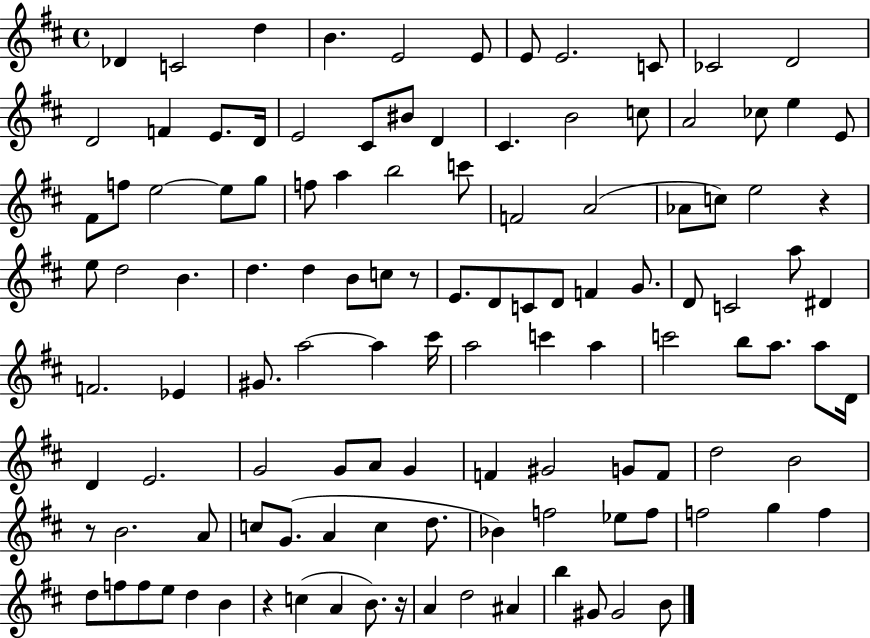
X:1
T:
M:C
L:1/8
K:D
_D2 =C4 =d2 | B3 E4 E | E E6 =C | _C4 D4 |
D4 =F2 E3/2 D/2 | E4 C ^B D2 | C3 B4 =c | A4 _c e2 E |
F =f e4- e g | =f a2 b4 =c' | =F4 (A4 | _A =c) e4 z2 |
e d4 B3 | d3 d2 B =c z | E3/2 D =C D =F2 G3/2 | D =C4 a ^D2 |
=F6 _E2 | ^G3/2 a4- a2 c'/2 | a4 =c'2 a2 | =c'4 b a3/2 a D/2 |
D2 E6 | G4 G A G2 | =F2 ^G4 =G =F | d4 B4 |
z B6 A | =c (G3/2 A2 =c2 d3/2 | _B2) =f4 _e =f | =f4 g2 =f2 |
d =f =f e d2 B2 | z2 (=c2 A2 B3/2) z/2 | A2 d4 ^A2 | b2 ^G ^G4 B |]